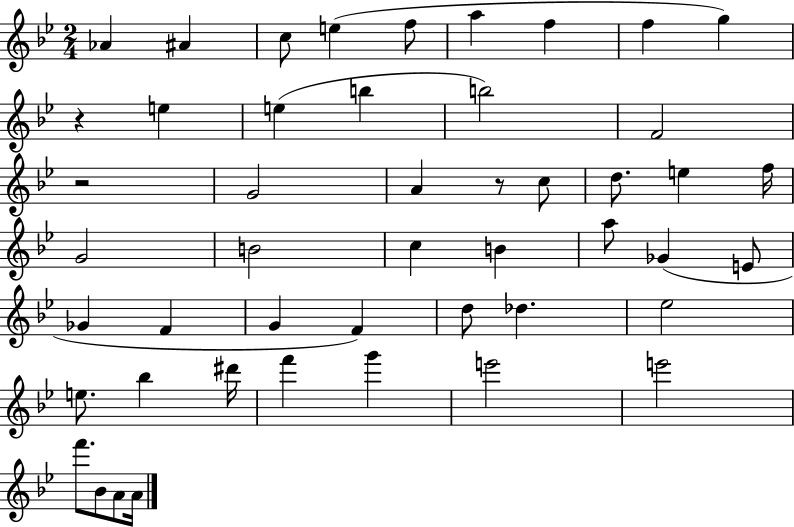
{
  \clef treble
  \numericTimeSignature
  \time 2/4
  \key bes \major
  aes'4 ais'4 | c''8 e''4( f''8 | a''4 f''4 | f''4 g''4) | \break r4 e''4 | e''4( b''4 | b''2) | f'2 | \break r2 | g'2 | a'4 r8 c''8 | d''8. e''4 f''16 | \break g'2 | b'2 | c''4 b'4 | a''8 ges'4( e'8 | \break ges'4 f'4 | g'4 f'4) | d''8 des''4. | ees''2 | \break e''8. bes''4 dis'''16 | f'''4 g'''4 | e'''2 | e'''2 | \break f'''8. bes'8 a'8 a'16 | \bar "|."
}